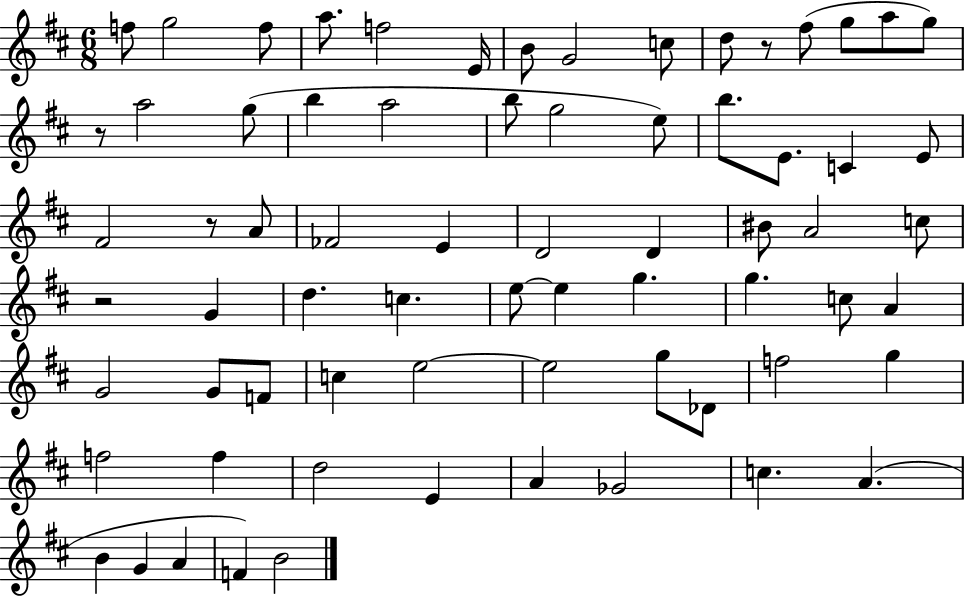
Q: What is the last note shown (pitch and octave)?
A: B4